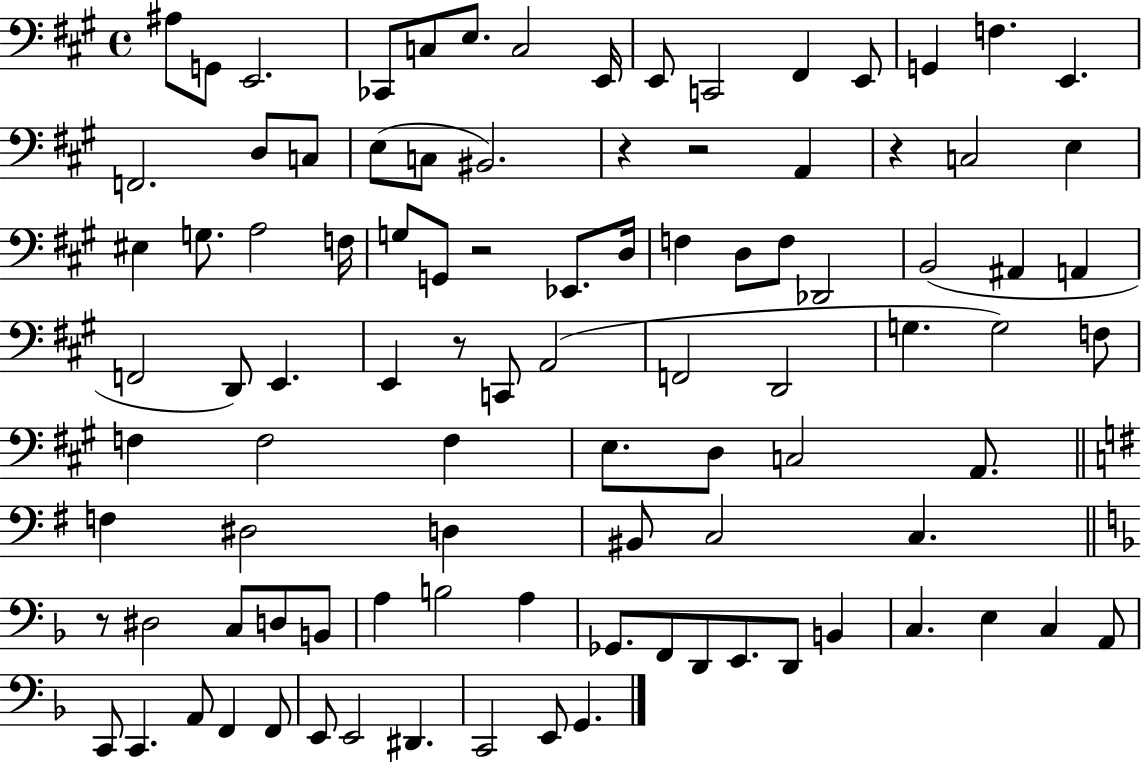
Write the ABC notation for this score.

X:1
T:
M:C
L:1/8
K:A clef=bass
^A, =G,, E,,6 | _C,, =C, E,3/2 =C,4 E,,/2 | E,, =C,,4 F,,2 E,, | =G,,2 =F,3 E,,3 |
=F,,6 D, =C, | (E, =C, ^B,,6) | z2 z4 A,,2 | z2 =C,4 E,2 |
^E,2 =G,3/2 A,4 =F,/2 | =G, =G,, z4 _E,,3/2 D,/2 | =F,2 D, =F, _D,,4 | (B,,4 ^A,,2 =A,,2 |
=F,,4 D,,) E,,3 | E,,2 z =C,, (A,,4 | =F,,4 D,,4 | =G,3 =G,4) =F, |
=F,2 =F,4 =F,2 | E,3/2 D, =C,4 A,,3/2 ||
K:G clef=bass
=F,2 ^D,4 =D,2 | ^B,, C,4 C,3 ||
K:F clef=bass
z ^D,4 C, =D, =B,, | A,2 =B,4 A,2 | _G,,3/2 F,, D,, E,,3/2 D,, =B,,2 | C,3 E,2 C,2 A,, |
C,, C,,3 A,, F,,2 F,, | E,, E,,4 ^D,,3 | C,,4 E,, G,,3 |]